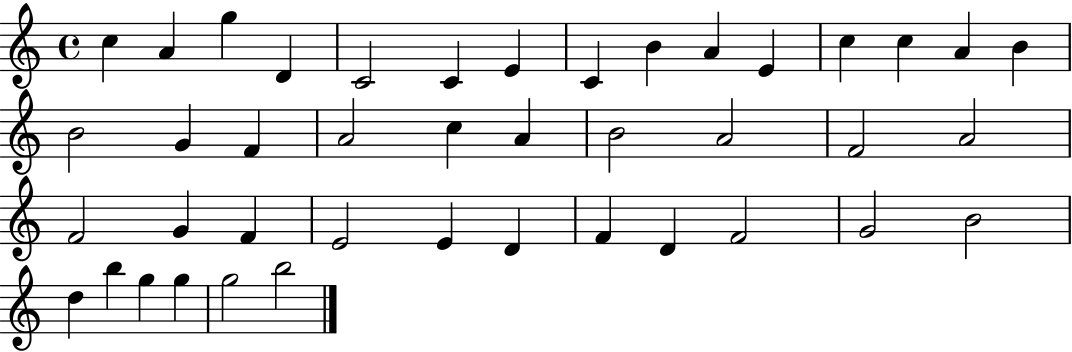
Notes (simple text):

C5/q A4/q G5/q D4/q C4/h C4/q E4/q C4/q B4/q A4/q E4/q C5/q C5/q A4/q B4/q B4/h G4/q F4/q A4/h C5/q A4/q B4/h A4/h F4/h A4/h F4/h G4/q F4/q E4/h E4/q D4/q F4/q D4/q F4/h G4/h B4/h D5/q B5/q G5/q G5/q G5/h B5/h